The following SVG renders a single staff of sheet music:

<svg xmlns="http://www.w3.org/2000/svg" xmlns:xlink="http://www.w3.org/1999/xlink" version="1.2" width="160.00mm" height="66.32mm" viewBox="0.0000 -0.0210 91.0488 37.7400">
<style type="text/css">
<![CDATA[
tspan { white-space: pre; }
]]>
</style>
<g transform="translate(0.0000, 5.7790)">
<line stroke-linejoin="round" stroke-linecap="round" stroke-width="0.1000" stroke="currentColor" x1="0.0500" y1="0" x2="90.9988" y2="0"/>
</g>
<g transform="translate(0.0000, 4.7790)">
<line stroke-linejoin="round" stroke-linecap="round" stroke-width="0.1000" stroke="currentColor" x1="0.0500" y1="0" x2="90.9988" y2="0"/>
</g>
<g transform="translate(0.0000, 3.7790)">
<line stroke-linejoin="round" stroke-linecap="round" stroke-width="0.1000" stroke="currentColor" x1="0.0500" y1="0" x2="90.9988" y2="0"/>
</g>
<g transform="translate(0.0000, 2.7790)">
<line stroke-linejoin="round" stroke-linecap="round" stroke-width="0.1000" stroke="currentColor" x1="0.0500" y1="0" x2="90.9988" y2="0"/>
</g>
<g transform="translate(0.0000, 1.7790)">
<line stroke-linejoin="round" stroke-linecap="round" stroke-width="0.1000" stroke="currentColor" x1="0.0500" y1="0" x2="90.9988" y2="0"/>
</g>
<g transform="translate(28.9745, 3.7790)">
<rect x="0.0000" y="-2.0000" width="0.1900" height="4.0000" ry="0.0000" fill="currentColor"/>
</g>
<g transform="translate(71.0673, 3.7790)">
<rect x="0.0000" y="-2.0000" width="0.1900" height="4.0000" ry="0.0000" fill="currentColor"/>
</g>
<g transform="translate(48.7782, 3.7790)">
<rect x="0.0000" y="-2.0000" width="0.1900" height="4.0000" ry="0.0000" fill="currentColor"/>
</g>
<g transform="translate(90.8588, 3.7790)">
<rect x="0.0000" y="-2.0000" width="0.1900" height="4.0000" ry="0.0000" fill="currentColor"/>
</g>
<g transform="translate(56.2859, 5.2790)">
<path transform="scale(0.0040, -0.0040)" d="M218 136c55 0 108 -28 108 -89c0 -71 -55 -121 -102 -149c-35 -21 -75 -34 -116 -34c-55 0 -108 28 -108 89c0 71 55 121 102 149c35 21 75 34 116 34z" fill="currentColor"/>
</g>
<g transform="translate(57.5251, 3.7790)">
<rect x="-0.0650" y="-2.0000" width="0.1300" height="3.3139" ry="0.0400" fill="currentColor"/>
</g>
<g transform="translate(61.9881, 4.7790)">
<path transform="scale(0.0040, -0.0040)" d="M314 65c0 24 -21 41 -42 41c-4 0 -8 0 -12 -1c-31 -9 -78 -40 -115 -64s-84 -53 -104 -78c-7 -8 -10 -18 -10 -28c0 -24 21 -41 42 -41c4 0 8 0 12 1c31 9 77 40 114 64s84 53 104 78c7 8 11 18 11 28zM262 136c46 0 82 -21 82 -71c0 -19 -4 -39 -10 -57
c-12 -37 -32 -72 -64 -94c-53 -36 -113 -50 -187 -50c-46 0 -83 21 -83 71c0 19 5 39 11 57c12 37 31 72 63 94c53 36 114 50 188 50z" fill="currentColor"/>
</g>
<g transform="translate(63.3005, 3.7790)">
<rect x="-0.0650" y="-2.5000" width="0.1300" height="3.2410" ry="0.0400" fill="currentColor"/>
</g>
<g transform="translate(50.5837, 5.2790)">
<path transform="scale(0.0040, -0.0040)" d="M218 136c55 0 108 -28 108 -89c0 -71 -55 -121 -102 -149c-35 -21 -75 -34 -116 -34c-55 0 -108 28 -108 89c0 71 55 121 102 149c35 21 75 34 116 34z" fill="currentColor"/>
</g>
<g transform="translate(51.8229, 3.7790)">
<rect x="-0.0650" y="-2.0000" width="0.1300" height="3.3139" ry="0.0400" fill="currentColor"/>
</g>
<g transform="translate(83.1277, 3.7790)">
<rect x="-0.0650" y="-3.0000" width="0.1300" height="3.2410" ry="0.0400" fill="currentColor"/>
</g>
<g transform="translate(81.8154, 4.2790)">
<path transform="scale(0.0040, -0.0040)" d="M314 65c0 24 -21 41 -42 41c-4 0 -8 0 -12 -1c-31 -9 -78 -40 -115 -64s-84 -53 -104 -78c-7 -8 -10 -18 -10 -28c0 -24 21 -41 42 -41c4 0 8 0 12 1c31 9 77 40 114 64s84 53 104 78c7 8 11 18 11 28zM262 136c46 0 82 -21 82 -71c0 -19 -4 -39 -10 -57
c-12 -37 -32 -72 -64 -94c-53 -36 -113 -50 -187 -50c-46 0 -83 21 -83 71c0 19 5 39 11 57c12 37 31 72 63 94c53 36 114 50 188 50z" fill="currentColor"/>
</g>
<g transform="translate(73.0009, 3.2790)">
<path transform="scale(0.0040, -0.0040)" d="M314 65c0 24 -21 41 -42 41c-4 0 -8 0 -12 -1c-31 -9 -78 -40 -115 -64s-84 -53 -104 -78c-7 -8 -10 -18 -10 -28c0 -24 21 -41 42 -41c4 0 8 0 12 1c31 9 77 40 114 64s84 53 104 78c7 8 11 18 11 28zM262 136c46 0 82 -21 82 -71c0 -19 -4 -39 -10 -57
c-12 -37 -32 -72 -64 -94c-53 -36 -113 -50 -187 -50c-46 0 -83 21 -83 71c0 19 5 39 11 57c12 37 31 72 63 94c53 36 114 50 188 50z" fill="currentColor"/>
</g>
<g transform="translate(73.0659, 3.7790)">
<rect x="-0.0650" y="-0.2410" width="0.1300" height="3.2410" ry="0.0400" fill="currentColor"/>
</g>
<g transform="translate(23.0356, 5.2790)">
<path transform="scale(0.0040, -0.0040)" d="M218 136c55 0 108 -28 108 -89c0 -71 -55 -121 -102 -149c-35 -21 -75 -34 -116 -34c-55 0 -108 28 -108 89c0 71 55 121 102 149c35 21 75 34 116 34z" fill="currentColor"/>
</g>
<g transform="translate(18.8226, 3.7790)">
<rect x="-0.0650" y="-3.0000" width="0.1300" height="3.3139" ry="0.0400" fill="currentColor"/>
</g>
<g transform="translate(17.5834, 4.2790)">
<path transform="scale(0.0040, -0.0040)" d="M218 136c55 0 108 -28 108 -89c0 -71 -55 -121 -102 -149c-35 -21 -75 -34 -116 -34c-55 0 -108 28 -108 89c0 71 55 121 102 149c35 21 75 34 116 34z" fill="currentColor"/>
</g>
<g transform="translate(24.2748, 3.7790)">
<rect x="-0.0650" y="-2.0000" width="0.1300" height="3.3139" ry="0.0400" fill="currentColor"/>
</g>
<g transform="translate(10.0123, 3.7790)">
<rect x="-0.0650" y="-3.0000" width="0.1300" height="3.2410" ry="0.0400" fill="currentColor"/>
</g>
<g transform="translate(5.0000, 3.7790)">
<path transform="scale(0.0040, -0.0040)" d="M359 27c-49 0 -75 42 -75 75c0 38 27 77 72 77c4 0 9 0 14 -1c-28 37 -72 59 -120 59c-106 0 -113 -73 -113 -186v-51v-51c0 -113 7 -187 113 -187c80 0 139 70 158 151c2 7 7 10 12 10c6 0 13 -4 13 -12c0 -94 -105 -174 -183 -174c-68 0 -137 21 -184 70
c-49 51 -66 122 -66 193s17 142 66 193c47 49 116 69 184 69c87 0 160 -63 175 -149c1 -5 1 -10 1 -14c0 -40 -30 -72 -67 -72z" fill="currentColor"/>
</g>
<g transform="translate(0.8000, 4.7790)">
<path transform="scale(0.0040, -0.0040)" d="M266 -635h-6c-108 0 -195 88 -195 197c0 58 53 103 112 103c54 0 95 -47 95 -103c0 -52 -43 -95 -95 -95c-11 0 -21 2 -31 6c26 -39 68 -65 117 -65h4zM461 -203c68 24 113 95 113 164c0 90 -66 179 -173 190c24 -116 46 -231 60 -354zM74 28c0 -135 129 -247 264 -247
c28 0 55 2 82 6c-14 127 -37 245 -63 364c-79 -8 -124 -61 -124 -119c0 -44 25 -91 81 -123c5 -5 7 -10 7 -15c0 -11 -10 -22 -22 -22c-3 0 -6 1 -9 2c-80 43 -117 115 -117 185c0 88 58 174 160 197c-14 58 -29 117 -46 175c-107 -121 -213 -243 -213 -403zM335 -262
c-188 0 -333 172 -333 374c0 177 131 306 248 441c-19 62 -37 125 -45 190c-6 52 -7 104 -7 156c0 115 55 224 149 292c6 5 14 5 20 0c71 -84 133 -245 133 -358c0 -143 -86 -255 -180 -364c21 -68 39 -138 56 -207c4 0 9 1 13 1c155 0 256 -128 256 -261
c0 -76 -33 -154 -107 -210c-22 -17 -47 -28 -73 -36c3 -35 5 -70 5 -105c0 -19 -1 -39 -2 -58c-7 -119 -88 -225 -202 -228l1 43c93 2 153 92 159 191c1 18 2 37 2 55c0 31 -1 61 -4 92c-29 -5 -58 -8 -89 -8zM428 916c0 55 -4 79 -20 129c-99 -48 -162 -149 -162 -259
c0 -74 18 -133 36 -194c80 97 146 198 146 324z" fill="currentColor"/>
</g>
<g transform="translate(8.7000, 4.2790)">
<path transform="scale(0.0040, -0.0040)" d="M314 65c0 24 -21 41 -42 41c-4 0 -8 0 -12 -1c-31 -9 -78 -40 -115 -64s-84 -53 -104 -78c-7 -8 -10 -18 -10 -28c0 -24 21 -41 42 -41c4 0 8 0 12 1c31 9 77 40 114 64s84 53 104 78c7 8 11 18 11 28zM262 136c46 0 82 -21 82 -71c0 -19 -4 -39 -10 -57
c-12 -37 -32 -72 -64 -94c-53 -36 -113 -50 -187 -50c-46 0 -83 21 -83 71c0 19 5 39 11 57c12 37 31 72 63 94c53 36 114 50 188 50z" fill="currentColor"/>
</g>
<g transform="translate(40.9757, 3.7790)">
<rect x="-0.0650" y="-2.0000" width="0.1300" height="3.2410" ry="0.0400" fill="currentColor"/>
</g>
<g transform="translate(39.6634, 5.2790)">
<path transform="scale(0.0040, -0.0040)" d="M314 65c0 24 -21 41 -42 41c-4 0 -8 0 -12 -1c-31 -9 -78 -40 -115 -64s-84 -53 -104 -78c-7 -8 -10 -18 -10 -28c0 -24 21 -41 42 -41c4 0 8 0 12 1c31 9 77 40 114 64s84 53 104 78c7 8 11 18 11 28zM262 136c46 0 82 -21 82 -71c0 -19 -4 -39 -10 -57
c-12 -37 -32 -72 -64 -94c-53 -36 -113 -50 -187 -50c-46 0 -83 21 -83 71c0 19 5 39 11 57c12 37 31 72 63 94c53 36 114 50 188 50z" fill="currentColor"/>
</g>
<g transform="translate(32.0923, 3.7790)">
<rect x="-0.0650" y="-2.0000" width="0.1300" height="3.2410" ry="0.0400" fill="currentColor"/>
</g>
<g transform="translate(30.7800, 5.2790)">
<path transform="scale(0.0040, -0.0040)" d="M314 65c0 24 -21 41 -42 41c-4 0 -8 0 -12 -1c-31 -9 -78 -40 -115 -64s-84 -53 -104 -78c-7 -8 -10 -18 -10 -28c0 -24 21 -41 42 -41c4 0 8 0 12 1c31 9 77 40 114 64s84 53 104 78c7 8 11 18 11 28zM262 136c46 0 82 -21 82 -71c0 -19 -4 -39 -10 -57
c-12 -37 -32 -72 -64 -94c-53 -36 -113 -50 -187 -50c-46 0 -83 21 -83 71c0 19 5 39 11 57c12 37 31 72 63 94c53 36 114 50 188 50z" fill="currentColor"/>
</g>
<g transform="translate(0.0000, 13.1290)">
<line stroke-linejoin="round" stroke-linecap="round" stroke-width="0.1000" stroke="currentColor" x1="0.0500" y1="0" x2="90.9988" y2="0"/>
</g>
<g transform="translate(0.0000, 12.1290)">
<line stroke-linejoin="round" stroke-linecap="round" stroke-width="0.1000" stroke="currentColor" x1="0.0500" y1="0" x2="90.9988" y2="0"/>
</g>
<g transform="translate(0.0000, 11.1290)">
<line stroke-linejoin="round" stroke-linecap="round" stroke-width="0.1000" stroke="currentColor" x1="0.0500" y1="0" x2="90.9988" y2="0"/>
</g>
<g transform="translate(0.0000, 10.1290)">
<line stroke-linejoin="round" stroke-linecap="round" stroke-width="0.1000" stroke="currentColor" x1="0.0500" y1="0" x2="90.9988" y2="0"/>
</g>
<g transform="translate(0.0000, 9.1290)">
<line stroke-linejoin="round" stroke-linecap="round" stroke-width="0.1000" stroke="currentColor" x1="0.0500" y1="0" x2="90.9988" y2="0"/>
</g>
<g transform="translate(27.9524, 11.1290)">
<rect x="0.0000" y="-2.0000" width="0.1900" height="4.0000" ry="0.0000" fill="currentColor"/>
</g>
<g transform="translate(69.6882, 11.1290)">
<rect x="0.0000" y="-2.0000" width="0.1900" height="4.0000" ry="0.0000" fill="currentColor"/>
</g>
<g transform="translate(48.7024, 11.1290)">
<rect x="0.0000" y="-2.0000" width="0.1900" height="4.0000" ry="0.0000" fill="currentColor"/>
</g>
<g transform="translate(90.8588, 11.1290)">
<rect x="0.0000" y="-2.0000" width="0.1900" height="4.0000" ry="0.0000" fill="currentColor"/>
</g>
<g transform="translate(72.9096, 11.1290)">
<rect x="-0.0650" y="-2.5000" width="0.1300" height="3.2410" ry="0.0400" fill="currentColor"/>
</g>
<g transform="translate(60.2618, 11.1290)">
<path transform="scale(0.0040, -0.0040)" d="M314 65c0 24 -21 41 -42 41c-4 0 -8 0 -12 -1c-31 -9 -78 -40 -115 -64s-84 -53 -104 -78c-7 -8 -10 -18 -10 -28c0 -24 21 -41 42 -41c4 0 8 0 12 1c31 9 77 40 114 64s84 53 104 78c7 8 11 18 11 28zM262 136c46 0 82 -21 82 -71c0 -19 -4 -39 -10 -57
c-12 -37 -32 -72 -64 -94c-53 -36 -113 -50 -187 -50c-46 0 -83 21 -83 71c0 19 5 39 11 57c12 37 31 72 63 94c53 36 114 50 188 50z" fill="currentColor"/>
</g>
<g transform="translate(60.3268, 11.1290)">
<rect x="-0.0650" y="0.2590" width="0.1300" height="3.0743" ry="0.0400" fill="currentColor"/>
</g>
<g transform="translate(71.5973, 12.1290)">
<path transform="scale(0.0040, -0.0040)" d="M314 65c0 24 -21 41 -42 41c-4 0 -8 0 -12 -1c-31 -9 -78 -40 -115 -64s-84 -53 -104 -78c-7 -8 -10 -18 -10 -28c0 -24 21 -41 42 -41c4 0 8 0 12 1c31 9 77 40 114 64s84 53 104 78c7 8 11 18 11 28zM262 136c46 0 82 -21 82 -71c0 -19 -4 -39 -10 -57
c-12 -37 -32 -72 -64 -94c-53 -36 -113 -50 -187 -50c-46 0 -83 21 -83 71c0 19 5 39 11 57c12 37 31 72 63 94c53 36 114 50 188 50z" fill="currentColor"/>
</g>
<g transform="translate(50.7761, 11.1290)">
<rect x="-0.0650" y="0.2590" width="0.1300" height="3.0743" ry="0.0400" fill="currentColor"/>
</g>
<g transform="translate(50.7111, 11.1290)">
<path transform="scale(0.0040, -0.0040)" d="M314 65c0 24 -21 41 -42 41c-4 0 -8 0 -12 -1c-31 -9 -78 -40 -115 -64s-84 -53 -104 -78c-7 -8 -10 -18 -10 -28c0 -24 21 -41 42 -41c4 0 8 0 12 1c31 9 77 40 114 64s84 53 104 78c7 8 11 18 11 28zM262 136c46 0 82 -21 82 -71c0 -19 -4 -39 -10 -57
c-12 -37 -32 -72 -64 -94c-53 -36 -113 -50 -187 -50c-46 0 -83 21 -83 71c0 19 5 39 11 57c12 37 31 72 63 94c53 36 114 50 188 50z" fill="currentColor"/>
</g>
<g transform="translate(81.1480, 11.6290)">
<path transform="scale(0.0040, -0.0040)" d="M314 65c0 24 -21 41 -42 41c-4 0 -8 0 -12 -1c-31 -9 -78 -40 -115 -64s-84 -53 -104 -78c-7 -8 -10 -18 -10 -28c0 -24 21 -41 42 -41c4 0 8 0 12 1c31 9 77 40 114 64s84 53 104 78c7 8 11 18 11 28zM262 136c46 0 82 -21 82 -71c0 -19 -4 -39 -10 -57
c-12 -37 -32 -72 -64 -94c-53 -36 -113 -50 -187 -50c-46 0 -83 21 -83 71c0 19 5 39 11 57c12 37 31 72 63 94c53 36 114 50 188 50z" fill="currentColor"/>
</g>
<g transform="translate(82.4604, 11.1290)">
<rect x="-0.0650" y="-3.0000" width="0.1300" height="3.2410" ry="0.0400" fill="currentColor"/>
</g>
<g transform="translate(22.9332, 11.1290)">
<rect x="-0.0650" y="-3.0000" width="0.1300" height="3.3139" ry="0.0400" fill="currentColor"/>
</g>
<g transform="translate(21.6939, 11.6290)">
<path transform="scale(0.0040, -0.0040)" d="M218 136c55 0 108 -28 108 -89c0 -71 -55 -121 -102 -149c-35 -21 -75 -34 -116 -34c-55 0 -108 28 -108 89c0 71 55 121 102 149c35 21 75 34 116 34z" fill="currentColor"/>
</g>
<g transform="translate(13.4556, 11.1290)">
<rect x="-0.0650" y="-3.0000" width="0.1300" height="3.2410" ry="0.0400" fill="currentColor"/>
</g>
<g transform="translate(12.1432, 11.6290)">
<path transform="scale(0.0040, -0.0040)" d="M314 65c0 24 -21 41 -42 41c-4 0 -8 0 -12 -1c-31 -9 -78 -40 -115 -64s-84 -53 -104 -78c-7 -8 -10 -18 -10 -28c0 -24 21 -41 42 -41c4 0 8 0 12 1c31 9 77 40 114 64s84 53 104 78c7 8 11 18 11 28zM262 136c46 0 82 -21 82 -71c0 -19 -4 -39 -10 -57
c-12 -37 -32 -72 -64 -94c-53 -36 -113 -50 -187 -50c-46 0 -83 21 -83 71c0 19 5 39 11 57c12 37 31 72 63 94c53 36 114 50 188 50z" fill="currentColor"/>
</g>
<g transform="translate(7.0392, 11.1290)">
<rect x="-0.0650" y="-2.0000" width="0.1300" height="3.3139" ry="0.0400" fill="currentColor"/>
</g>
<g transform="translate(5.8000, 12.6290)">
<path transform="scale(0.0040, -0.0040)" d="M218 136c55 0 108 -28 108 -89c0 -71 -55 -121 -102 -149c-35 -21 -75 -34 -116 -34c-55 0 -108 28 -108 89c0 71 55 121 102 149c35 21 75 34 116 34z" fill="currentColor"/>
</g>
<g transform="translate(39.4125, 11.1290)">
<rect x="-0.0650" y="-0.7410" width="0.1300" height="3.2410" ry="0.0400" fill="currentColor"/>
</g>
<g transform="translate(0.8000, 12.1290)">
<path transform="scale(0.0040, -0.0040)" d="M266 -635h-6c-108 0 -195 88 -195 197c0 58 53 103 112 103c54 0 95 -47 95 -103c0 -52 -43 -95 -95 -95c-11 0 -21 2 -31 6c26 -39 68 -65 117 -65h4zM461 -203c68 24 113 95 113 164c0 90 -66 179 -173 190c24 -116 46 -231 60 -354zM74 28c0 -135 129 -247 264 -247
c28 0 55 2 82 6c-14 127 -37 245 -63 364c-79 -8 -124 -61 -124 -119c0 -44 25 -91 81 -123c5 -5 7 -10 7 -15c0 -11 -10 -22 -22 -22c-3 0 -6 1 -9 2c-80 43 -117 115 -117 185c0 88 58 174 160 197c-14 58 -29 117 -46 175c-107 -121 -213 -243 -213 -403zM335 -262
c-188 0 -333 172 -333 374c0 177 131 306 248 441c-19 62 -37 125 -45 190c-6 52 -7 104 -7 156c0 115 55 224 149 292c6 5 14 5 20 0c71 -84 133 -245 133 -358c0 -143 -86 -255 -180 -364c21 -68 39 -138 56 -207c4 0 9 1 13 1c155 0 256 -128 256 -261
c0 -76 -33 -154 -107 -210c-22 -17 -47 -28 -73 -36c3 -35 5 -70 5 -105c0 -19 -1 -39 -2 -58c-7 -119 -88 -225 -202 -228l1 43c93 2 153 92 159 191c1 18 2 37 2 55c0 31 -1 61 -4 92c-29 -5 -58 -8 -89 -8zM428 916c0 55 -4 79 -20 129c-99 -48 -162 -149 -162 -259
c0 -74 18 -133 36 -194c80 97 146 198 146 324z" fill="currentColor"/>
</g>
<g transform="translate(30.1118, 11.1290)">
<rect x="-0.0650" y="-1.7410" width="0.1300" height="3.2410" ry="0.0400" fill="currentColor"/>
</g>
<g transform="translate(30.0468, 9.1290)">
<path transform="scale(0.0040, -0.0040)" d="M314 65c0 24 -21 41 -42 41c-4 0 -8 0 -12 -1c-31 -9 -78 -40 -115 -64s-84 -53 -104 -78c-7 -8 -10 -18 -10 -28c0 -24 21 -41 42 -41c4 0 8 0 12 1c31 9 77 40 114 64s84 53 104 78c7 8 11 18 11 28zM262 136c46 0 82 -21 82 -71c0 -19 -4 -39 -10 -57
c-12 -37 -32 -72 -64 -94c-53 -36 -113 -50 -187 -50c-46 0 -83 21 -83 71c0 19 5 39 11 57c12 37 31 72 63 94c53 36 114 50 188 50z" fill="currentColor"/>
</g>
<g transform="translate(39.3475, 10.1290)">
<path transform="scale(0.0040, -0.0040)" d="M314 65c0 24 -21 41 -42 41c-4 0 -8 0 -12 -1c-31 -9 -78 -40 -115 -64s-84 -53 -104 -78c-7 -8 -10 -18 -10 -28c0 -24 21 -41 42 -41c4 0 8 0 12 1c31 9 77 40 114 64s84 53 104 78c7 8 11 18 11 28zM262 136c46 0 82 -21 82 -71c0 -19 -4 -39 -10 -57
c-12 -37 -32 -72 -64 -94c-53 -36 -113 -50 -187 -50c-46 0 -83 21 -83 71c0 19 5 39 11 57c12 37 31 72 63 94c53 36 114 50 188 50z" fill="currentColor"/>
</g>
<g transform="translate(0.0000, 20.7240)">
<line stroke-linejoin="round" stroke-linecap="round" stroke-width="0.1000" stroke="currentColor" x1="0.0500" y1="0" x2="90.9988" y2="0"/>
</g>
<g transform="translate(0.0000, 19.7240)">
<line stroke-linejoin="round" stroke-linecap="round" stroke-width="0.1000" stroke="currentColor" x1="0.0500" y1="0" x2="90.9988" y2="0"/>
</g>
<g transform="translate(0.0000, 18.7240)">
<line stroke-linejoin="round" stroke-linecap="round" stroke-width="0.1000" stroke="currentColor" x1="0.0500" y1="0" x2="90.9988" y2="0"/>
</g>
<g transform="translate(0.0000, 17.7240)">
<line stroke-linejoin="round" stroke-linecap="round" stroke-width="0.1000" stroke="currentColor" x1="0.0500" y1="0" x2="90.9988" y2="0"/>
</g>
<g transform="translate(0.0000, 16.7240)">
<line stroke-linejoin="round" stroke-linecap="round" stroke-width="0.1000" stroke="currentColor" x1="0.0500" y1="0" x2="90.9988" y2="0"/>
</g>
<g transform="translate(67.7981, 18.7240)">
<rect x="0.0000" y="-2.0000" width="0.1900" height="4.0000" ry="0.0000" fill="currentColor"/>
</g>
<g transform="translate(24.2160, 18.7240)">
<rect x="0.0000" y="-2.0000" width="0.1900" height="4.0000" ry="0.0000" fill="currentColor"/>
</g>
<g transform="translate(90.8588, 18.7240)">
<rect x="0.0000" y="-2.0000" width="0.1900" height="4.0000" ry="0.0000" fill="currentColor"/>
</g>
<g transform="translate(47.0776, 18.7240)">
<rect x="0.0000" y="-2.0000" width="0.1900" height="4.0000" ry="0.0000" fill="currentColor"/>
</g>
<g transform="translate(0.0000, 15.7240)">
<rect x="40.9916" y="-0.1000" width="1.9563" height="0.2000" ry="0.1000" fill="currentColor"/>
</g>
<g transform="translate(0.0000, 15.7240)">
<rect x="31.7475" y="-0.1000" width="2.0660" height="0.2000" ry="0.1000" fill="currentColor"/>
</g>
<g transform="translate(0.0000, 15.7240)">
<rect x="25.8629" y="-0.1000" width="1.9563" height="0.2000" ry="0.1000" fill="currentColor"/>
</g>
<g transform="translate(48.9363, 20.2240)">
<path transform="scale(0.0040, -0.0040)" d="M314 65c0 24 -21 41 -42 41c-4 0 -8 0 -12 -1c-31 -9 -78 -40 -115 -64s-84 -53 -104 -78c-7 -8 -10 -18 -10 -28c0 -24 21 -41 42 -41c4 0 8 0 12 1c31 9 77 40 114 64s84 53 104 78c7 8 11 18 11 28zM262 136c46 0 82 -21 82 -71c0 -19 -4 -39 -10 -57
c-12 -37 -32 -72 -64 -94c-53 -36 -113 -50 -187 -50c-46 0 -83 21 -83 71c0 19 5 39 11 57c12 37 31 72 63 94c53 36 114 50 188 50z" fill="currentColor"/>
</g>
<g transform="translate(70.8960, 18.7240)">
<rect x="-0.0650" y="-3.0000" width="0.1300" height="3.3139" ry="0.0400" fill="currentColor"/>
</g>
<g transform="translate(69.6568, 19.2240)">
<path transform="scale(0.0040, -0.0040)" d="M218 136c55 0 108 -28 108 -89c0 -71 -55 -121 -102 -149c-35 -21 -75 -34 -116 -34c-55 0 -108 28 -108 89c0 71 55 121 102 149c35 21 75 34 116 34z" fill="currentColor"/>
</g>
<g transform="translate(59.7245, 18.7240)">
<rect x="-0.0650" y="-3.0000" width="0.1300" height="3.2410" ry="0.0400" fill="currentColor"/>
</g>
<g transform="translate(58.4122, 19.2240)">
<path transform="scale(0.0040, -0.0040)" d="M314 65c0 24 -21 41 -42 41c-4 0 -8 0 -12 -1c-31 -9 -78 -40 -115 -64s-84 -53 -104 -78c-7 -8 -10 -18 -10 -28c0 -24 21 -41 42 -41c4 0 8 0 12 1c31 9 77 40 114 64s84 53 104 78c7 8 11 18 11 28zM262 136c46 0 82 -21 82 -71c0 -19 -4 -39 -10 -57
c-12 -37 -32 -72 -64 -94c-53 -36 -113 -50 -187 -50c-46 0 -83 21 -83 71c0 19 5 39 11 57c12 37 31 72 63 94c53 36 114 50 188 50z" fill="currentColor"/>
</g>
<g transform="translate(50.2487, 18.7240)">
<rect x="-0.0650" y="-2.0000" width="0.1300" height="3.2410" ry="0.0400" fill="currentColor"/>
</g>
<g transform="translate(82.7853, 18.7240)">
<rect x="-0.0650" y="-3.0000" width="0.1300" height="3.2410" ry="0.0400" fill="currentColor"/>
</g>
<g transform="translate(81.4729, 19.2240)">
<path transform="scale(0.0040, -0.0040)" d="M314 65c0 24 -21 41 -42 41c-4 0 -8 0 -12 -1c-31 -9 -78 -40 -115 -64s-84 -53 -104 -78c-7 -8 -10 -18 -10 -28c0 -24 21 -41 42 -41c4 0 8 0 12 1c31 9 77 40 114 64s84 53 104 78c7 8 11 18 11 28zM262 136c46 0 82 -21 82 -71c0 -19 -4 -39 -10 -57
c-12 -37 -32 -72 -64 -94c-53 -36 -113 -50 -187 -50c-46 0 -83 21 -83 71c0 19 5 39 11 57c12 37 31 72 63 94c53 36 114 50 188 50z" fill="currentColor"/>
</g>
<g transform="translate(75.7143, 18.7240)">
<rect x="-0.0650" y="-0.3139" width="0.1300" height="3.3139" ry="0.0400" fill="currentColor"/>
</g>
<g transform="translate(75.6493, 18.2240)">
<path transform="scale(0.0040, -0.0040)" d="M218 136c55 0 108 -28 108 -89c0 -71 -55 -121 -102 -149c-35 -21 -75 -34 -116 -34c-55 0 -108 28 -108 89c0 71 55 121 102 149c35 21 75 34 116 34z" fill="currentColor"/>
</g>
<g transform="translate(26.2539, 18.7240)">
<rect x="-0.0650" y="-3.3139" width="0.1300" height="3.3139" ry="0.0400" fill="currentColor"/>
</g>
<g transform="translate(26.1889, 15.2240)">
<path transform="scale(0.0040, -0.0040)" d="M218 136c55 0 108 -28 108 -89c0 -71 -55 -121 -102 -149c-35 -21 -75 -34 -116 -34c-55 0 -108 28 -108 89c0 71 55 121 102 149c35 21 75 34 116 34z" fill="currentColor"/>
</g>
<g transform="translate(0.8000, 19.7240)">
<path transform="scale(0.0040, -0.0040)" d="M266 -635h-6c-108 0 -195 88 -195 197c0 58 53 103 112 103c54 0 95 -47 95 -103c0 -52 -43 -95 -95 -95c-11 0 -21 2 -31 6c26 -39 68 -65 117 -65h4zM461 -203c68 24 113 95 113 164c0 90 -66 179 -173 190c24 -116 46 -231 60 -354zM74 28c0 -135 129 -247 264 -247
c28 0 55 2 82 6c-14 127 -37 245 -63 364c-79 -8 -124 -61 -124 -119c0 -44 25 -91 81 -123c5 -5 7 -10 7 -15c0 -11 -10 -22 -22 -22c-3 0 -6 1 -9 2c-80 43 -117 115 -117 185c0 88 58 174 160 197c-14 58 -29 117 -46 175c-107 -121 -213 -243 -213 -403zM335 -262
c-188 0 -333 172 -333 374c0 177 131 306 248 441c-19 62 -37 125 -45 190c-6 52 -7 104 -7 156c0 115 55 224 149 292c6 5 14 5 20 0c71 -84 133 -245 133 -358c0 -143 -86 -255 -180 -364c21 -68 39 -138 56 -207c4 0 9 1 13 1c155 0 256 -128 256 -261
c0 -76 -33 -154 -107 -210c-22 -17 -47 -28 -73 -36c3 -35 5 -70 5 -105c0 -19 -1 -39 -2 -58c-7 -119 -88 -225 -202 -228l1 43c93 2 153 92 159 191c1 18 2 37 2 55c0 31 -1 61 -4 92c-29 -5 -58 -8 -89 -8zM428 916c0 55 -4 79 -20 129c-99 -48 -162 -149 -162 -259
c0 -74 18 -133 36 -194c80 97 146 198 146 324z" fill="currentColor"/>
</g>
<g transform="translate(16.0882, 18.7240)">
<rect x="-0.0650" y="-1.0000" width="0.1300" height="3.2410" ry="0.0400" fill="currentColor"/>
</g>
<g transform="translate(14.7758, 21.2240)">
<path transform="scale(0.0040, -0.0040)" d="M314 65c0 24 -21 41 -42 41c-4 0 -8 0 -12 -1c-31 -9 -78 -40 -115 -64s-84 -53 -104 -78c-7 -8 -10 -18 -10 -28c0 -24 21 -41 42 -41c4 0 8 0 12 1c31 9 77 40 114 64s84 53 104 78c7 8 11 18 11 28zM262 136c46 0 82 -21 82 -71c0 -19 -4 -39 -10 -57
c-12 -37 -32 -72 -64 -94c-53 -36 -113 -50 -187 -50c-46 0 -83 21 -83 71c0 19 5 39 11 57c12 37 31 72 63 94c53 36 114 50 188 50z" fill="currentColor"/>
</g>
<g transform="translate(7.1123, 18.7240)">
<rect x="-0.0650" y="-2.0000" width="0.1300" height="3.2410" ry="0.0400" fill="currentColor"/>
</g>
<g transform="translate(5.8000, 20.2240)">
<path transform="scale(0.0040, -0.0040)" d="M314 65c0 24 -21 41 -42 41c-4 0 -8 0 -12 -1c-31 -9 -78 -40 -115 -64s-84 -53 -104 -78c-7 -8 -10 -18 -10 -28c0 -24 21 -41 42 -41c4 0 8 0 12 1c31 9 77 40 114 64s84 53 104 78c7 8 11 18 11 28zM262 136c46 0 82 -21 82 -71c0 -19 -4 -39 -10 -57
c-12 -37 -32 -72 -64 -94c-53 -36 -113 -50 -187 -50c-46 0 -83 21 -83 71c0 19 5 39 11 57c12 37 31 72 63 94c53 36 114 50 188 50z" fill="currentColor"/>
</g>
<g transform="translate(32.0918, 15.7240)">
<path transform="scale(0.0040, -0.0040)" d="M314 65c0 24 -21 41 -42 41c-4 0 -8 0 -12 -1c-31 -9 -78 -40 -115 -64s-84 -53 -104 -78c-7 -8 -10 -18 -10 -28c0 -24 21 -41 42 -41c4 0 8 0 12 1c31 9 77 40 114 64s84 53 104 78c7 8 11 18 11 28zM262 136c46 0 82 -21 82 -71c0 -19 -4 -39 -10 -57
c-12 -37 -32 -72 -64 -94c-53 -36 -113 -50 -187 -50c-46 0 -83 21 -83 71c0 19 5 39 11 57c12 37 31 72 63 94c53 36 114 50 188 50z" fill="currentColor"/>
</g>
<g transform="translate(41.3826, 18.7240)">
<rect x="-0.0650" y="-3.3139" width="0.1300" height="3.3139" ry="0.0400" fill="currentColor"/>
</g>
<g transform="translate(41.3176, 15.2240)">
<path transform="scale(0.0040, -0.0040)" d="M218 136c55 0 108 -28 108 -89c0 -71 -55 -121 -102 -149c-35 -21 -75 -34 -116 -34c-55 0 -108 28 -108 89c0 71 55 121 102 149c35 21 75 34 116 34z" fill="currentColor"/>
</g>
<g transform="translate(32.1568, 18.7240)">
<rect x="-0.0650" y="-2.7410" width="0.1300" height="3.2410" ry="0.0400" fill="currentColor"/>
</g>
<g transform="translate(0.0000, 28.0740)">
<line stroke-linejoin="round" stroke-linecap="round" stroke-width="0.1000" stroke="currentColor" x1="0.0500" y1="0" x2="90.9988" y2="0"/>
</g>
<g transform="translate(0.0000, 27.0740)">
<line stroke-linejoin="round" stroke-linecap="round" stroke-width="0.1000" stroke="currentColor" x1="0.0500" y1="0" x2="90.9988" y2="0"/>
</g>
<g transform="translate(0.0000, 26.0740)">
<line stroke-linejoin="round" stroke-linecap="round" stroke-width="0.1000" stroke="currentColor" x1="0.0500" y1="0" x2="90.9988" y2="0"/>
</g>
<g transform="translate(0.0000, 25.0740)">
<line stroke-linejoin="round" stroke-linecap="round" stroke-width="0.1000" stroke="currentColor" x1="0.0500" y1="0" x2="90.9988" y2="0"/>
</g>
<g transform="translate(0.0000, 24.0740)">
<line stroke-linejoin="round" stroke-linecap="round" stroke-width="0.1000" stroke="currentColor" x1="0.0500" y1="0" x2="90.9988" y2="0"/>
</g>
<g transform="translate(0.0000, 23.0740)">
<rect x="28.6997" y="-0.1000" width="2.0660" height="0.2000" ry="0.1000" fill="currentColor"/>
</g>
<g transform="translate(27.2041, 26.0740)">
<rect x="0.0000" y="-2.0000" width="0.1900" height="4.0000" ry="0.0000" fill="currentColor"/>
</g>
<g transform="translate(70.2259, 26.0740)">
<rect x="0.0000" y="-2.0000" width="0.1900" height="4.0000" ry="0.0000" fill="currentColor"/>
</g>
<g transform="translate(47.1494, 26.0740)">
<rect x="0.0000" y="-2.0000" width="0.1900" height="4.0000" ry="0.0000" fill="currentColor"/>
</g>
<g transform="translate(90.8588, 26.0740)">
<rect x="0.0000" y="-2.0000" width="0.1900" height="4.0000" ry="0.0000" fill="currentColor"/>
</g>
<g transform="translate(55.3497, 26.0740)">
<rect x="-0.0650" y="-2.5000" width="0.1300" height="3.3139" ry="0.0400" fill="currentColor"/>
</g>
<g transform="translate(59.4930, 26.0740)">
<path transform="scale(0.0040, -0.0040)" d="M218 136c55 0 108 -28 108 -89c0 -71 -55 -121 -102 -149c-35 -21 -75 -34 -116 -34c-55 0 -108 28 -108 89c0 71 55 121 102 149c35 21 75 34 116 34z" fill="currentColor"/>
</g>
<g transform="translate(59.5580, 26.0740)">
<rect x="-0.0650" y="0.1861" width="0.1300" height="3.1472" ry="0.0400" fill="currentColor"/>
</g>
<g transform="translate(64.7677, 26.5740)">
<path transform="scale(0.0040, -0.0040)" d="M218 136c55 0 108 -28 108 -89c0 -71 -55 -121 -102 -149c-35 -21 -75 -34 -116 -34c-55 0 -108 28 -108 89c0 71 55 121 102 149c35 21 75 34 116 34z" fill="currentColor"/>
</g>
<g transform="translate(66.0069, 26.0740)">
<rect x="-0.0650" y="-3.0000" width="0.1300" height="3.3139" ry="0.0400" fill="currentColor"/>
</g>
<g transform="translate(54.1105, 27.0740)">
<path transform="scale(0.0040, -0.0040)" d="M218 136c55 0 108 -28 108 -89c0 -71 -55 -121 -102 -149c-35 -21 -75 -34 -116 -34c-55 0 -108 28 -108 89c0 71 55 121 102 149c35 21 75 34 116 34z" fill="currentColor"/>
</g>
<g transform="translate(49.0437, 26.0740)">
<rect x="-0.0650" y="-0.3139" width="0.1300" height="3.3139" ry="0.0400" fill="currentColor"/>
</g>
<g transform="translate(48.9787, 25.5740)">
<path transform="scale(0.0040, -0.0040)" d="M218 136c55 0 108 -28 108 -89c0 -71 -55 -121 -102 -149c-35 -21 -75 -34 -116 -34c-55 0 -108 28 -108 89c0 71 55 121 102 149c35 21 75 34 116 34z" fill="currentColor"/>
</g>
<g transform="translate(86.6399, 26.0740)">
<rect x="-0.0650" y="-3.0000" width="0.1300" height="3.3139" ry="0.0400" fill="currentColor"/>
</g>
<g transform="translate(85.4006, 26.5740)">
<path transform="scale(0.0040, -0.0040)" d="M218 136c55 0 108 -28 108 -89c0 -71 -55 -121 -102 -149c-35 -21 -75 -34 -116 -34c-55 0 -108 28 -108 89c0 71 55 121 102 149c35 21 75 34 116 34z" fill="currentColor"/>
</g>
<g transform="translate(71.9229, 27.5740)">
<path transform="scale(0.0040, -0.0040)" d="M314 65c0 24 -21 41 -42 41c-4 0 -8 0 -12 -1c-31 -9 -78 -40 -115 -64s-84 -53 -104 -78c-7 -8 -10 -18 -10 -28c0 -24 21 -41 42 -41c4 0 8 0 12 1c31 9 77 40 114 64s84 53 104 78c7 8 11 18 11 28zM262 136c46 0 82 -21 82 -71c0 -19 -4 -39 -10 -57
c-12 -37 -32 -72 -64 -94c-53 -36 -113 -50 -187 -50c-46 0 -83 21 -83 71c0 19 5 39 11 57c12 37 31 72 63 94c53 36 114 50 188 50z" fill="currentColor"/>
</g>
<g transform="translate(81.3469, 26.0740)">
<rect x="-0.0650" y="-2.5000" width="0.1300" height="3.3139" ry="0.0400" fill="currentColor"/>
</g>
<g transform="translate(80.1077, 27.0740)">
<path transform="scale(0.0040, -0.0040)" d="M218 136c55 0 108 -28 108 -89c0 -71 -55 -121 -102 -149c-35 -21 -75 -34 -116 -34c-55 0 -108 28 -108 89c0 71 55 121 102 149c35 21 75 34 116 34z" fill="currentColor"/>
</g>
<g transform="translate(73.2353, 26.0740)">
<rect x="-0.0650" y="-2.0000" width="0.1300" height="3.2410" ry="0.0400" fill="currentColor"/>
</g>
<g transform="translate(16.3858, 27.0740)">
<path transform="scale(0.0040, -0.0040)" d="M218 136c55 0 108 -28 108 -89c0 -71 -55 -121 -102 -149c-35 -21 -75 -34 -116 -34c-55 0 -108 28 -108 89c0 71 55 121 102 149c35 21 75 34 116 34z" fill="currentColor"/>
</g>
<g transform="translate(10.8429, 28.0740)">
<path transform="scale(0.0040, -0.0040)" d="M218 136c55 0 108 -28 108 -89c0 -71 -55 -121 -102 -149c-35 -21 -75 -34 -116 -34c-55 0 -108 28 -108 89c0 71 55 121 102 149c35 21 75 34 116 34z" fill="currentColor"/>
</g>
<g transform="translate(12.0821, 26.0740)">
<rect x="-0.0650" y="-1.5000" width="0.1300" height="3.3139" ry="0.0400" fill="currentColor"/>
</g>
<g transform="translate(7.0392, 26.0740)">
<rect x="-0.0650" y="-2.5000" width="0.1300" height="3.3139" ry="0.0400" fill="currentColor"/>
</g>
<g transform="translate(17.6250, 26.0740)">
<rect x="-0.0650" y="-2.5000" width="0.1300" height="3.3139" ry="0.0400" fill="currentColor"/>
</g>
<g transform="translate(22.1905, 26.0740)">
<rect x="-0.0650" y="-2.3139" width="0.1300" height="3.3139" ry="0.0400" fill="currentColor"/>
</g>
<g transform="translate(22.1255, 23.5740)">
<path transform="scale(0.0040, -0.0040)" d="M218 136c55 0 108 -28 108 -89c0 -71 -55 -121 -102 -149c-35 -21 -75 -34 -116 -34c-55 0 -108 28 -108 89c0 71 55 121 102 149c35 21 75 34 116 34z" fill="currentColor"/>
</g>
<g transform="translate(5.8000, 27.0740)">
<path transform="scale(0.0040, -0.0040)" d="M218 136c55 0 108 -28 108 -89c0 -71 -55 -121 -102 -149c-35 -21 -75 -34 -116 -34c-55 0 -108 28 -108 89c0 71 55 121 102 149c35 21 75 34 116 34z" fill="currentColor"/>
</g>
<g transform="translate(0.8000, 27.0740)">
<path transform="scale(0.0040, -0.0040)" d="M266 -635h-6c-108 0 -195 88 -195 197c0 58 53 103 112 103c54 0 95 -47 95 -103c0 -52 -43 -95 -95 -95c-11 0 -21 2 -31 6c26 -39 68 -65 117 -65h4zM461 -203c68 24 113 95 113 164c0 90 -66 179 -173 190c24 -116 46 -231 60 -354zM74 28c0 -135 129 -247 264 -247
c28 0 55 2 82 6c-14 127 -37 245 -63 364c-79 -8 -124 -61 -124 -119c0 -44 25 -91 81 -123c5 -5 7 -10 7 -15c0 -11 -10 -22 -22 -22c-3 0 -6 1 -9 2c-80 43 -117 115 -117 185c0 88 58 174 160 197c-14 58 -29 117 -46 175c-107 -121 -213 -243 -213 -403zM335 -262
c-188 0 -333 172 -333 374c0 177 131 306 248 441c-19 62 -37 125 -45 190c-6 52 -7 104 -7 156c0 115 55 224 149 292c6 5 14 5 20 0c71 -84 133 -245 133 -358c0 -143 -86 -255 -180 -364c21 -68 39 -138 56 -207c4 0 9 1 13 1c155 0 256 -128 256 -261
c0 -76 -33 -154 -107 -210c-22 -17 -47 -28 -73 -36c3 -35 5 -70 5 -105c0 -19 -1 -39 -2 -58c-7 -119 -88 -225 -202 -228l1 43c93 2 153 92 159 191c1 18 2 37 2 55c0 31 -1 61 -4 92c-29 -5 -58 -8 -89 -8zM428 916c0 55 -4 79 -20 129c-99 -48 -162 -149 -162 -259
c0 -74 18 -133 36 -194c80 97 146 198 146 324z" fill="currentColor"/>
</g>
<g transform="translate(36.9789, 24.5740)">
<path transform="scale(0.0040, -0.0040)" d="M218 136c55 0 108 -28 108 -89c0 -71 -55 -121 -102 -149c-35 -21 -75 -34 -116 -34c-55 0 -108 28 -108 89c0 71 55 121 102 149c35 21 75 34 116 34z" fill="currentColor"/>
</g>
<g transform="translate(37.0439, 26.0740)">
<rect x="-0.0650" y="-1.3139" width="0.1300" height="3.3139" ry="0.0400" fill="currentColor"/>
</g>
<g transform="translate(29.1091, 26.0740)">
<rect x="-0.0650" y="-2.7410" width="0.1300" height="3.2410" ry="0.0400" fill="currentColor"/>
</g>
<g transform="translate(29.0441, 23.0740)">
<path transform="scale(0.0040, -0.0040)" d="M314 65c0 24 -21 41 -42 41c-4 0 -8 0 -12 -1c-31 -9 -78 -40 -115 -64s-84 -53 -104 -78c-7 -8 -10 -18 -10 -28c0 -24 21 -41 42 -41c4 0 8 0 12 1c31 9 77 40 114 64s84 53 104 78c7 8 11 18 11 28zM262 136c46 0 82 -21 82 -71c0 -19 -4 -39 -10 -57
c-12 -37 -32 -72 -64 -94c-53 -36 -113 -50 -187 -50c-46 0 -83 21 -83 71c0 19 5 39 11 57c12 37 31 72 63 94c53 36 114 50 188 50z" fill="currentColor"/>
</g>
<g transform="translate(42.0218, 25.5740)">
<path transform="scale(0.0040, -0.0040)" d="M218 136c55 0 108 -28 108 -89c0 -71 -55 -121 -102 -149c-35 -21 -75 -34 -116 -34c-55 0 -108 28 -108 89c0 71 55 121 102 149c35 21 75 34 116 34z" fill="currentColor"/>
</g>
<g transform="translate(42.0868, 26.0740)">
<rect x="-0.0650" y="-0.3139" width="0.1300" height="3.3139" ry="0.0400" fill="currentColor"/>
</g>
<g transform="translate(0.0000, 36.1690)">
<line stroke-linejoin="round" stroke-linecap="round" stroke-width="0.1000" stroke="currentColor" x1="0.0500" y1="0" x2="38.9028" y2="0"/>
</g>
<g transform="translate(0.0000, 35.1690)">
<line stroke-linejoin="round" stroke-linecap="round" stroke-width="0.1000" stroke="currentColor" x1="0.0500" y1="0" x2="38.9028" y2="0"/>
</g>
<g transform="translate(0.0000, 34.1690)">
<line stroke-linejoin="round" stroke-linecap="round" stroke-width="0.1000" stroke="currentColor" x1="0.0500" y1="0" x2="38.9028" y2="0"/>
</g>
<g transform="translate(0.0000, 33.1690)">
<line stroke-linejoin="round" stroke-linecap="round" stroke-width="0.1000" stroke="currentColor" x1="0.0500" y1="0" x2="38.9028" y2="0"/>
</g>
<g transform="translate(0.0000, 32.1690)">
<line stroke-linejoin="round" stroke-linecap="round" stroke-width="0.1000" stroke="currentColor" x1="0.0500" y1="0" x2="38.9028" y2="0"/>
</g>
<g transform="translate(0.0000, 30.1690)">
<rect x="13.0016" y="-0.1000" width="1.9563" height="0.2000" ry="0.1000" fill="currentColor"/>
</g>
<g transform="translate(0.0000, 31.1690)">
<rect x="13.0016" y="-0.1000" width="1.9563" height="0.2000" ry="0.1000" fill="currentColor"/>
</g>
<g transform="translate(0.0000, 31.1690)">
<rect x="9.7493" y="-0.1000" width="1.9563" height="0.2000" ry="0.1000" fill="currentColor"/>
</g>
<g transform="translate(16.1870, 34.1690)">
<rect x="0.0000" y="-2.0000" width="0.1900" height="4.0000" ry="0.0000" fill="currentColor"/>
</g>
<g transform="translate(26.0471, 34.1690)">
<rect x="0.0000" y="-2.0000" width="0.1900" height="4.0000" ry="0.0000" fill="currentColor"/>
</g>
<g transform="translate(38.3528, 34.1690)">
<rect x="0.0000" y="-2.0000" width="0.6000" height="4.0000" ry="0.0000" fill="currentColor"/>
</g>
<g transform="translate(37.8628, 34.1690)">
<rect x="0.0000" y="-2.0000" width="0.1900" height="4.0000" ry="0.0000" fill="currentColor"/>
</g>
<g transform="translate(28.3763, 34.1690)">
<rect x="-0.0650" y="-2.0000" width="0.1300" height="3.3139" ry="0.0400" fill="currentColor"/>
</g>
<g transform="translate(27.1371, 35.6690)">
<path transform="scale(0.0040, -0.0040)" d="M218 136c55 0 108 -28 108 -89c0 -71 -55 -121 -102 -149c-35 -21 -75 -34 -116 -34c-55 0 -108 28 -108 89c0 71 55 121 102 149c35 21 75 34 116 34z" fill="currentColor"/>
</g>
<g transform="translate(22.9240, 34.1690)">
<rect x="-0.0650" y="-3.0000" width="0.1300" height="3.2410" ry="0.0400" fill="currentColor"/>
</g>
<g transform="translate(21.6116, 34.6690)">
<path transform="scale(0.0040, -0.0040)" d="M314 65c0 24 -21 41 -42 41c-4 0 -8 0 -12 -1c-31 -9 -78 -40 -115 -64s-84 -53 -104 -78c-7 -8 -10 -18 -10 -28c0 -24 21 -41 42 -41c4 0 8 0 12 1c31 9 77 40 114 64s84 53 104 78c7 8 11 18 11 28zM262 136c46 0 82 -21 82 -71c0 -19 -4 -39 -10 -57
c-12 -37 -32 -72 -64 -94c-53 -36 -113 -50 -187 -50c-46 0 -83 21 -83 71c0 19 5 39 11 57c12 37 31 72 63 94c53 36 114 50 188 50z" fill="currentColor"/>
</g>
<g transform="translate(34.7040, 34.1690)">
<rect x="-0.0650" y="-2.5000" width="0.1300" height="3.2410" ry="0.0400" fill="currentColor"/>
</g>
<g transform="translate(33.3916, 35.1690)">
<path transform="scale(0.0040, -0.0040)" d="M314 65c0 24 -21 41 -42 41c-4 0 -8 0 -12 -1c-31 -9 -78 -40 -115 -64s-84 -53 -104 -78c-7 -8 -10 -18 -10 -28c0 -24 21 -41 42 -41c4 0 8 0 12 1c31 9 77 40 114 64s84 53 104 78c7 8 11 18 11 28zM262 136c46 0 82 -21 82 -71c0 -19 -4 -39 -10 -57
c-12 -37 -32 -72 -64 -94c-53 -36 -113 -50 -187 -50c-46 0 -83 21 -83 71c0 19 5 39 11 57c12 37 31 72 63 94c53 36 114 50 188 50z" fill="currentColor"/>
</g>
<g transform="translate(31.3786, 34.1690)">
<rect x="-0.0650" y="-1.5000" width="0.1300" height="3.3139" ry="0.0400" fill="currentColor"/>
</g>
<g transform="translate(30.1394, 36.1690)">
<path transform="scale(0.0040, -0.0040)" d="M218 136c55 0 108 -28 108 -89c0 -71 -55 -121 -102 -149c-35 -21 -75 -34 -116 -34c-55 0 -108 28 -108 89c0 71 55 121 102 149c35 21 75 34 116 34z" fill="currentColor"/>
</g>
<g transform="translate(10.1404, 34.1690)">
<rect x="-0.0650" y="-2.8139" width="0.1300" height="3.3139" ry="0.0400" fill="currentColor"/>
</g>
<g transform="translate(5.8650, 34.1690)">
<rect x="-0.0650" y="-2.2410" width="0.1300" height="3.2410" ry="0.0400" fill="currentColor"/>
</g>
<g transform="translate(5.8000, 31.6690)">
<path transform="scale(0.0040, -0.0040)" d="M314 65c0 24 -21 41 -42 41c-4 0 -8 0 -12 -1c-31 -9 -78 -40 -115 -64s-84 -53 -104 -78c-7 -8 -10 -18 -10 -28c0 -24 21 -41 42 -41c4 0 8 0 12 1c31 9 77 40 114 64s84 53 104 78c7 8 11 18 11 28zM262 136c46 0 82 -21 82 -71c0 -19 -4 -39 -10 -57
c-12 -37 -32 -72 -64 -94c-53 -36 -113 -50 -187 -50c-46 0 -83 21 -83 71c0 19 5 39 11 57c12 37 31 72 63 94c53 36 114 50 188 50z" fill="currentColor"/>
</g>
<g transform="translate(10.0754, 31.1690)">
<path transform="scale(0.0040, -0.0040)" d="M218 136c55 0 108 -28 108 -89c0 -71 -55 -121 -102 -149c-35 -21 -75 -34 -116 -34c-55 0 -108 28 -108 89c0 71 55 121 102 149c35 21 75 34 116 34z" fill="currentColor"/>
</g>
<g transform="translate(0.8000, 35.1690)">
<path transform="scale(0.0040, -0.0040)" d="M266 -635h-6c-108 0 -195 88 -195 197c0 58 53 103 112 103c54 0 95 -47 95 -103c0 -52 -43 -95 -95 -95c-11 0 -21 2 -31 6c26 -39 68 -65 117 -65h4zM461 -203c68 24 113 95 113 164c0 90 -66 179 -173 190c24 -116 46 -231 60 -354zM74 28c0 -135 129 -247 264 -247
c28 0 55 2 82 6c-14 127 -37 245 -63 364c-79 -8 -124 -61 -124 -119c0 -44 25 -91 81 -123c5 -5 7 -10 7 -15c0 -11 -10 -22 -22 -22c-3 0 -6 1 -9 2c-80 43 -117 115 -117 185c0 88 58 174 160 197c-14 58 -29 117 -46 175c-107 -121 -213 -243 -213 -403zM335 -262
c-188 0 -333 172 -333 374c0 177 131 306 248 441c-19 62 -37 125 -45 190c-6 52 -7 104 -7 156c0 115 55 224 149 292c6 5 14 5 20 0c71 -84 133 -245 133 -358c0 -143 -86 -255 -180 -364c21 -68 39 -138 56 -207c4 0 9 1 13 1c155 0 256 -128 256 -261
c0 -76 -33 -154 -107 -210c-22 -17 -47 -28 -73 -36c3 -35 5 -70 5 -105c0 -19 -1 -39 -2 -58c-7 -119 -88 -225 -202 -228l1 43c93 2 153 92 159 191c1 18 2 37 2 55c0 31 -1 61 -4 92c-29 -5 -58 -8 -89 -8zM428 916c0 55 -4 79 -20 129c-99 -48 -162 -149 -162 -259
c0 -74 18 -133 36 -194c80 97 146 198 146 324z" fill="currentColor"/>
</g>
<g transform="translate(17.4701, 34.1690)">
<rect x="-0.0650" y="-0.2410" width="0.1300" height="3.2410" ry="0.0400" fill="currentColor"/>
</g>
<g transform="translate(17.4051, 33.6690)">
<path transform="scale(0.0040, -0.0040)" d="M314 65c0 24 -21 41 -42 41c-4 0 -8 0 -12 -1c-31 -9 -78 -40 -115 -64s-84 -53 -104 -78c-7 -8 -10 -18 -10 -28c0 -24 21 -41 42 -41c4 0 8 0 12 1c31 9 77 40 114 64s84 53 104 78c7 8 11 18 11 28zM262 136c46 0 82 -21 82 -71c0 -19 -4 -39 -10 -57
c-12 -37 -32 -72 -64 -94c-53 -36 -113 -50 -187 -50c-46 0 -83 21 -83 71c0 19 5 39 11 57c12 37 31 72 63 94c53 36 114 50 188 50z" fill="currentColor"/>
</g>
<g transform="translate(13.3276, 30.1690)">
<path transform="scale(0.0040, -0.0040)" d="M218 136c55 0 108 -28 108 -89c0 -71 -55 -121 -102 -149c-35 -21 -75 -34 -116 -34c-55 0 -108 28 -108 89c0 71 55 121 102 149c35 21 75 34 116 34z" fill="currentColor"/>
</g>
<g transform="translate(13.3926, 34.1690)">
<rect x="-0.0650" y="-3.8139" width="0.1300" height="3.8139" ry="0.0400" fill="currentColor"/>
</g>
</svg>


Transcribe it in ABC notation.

X:1
T:
M:C
L:1/8
K:C
A4 A2 F2 | F4 F4 | F2 F2 G4 | c4 A4 |
F2 A4 A2 | f4 d4 | B4 B4 | G4 A4 |
F4 D4 | b2 a4 b2 | F4 A4 | A2 c2 A4 |
G2 E2 G2 g2 | a4 e2 c2 | c2 G2 B2 A2 | F4 G2 A2 |
g4 a2 c'2 | c4 A4 | F2 E2 G4 |]